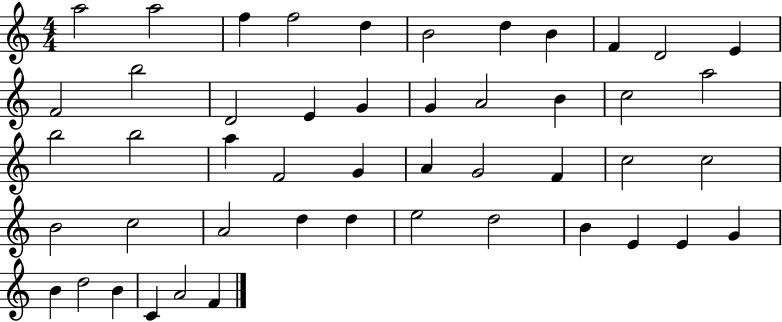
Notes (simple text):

A5/h A5/h F5/q F5/h D5/q B4/h D5/q B4/q F4/q D4/h E4/q F4/h B5/h D4/h E4/q G4/q G4/q A4/h B4/q C5/h A5/h B5/h B5/h A5/q F4/h G4/q A4/q G4/h F4/q C5/h C5/h B4/h C5/h A4/h D5/q D5/q E5/h D5/h B4/q E4/q E4/q G4/q B4/q D5/h B4/q C4/q A4/h F4/q